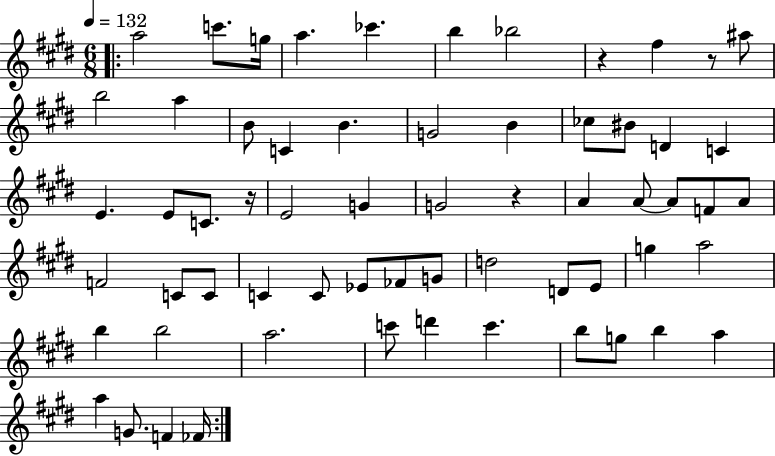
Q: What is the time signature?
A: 6/8